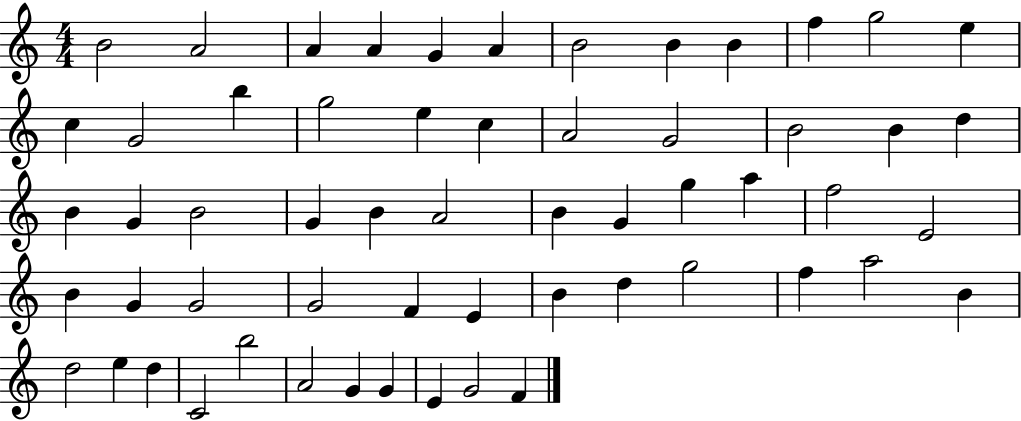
B4/h A4/h A4/q A4/q G4/q A4/q B4/h B4/q B4/q F5/q G5/h E5/q C5/q G4/h B5/q G5/h E5/q C5/q A4/h G4/h B4/h B4/q D5/q B4/q G4/q B4/h G4/q B4/q A4/h B4/q G4/q G5/q A5/q F5/h E4/h B4/q G4/q G4/h G4/h F4/q E4/q B4/q D5/q G5/h F5/q A5/h B4/q D5/h E5/q D5/q C4/h B5/h A4/h G4/q G4/q E4/q G4/h F4/q